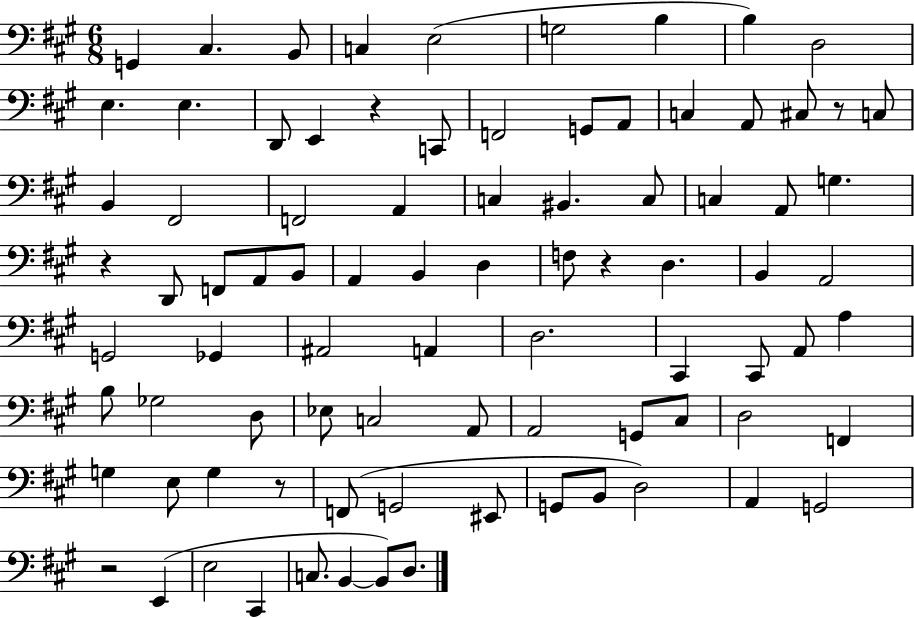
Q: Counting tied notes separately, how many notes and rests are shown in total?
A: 86